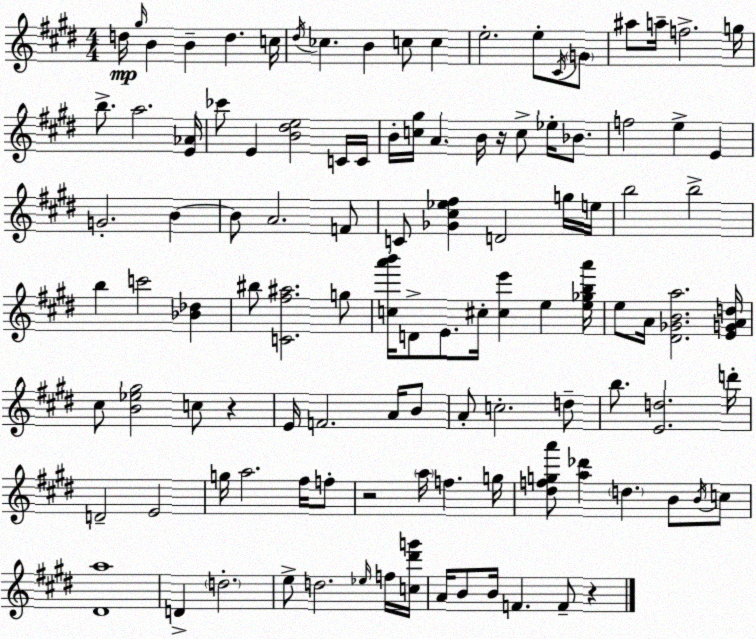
X:1
T:
M:4/4
L:1/8
K:E
!mp!=d/2 {g/2} B2 !tenuto!B2 =d3 =c/2 | {/d/2} _c3 B2 =c =c2 | .e6 .e {/C/2} =G | ^a !tenuto!=a/2 !accent!=f6 =g/2 |
!accent!b3/2 a6 [E_A]/2 | _c' E2 [Bde]4 =C/2 =C/2 | .B/2 [=cg]/2 A3 B/2 z/2 !accent!=c ._e/2 _B3/2 | =f4 !accent!e2 E2 |
.=G6 B2- | B A6 =F | =C [_G^c_ef]2 =D4 =g/2 =e/2 | b4 !accent!b4 |
b2 =c'4 [_B_d]2 | ^b [=Cf^a]6 =g | [=ca'b']/2 !accent!=D E3/2 .^c/2 [^ce']2 e2 [e_gba']/2 | e A/2 [D_GBa]6 [E=GA=d]/2 |
c [B_eg]4 =c z2 | E/2 =F6 A/2 B | .A .=c6 !tenuto!=d | b3/2 [E=d]6 .=d'/2 |
!tenuto!=D4 E4 | =g/2 a6 f/2 .=f | z4 a/2 =f3 =g/2 | [d=f=ga'] [a_d']2 =d3 B {/B/2} =c |
[Da]8 | !accent!=D2 .=d6 | !accent!e =d6 {_e/2} =f/2 [=c^d'=g']/2 | A/2 B B/2 =F3 !tenuto!=F z2 |]